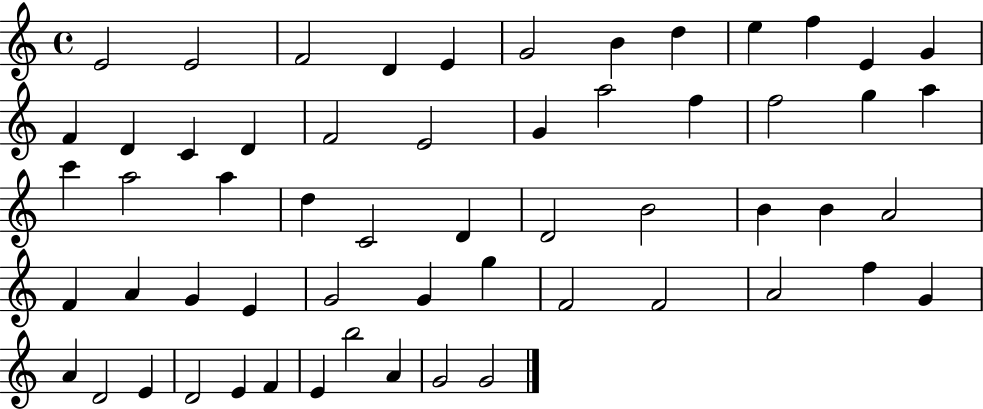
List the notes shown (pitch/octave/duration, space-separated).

E4/h E4/h F4/h D4/q E4/q G4/h B4/q D5/q E5/q F5/q E4/q G4/q F4/q D4/q C4/q D4/q F4/h E4/h G4/q A5/h F5/q F5/h G5/q A5/q C6/q A5/h A5/q D5/q C4/h D4/q D4/h B4/h B4/q B4/q A4/h F4/q A4/q G4/q E4/q G4/h G4/q G5/q F4/h F4/h A4/h F5/q G4/q A4/q D4/h E4/q D4/h E4/q F4/q E4/q B5/h A4/q G4/h G4/h